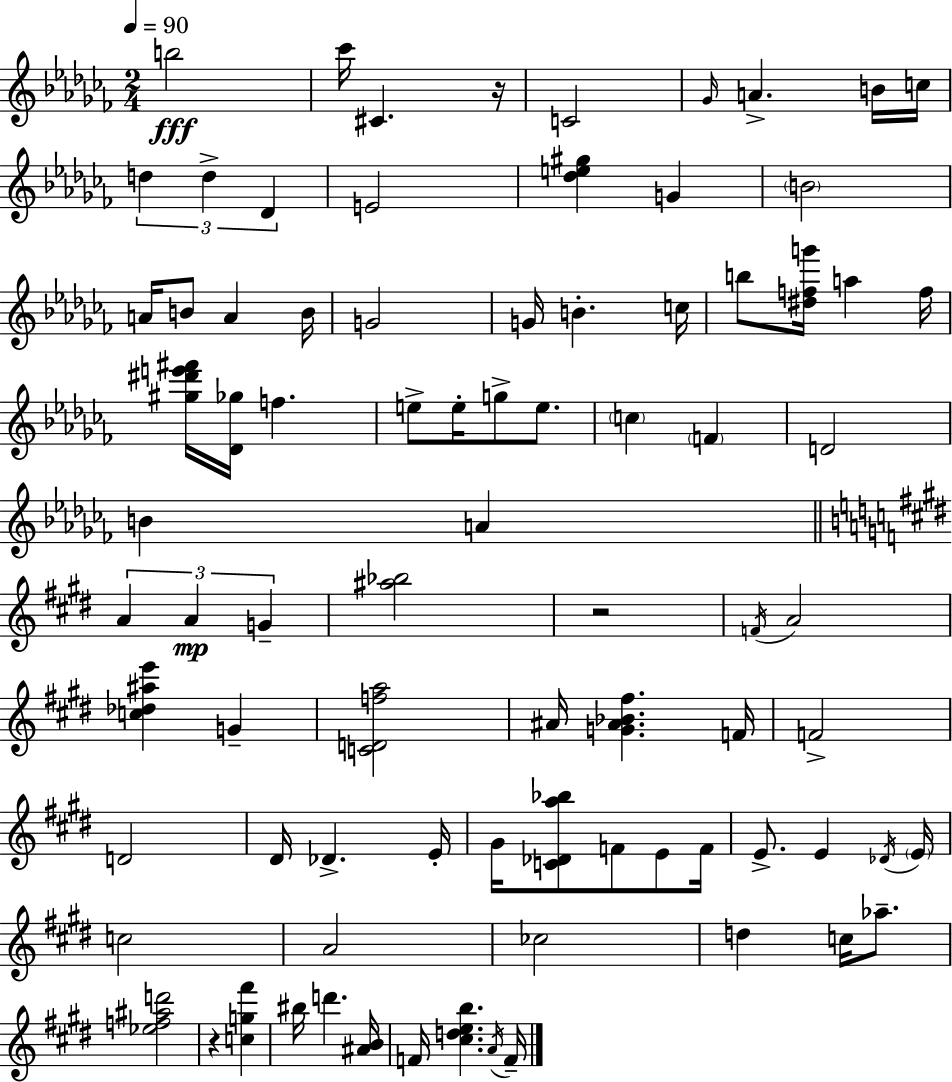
{
  \clef treble
  \numericTimeSignature
  \time 2/4
  \key aes \minor
  \tempo 4 = 90
  b''2\fff | ces'''16 cis'4. r16 | c'2 | \grace { ges'16 } a'4.-> b'16 c''16 | \break \tuplet 3/2 { d''4 d''4-> des'4 } | e'2 | <des'' e'' gis''>4 g'4 | \parenthesize b'2 | \break a'16 b'8 a'4 b'16 | g'2 | g'16 b'4.-. c''16 | b''8 <dis'' f'' g'''>16 a''4 f''16 | \break <gis'' dis''' e''' fis'''>16 <des' ges''>16 f''4. | e''8-> e''16-. g''8-> e''8. | \parenthesize c''4 \parenthesize f'4 | d'2 | \break b'4 a'4 | \bar "||" \break \key e \major \tuplet 3/2 { a'4 a'4\mp g'4-- } | <ais'' bes''>2 | r2 | \acciaccatura { f'16 } a'2 | \break <c'' des'' ais'' e'''>4 g'4-- | <c' d' f'' a''>2 | ais'16 <g' ais' bes' fis''>4. f'16 | f'2-> | \break d'2 | dis'16 des'4.-> e'16-. | gis'16 <c' des' a'' bes''>8 f'8 e'8 f'16 | e'8.-> e'4 \acciaccatura { des'16 } \parenthesize e'16 | \break c''2 | a'2 | ces''2 | d''4 c''16 aes''8.-- | \break <ees'' f'' ais'' d'''>2 | r4 <c'' g'' fis'''>4 | bis''16 d'''4. <ais' b'>16 | f'16 <cis'' d'' e'' b''>4. \acciaccatura { a'16 } f'16-- | \break \bar "|."
}